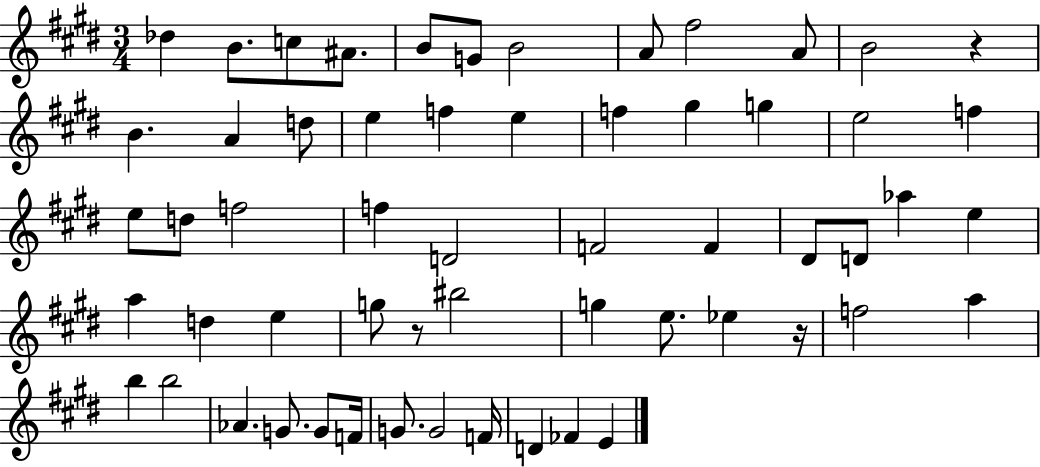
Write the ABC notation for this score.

X:1
T:
M:3/4
L:1/8
K:E
_d2 B3/2 =c ^A3/2 | B =G B4 | A f4 A | B4 z2 |
B3 A2 =d | e2 =f2 e2 | =f2 g2 =g2 | e4 =f2 |
e =d =f4 | =f2 =D4 | =F4 =F2 | D =D _a2 e2 |
a2 =d2 e2 | =g z ^b4 | =g2 e3/2 _e2 z/2 | =f4 a2 |
b2 b4 | _A3 =G3/2 =G =F/2 | =G3/2 =G4 =F/2 | =D2 _F2 E2 |]